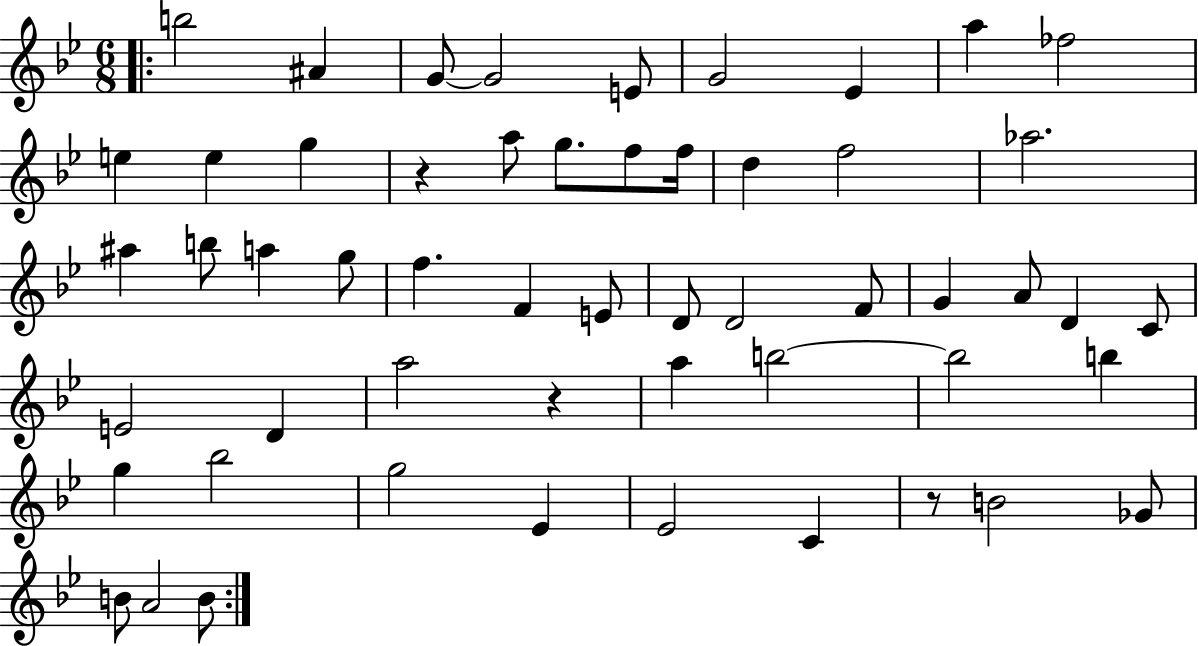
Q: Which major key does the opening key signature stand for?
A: Bb major